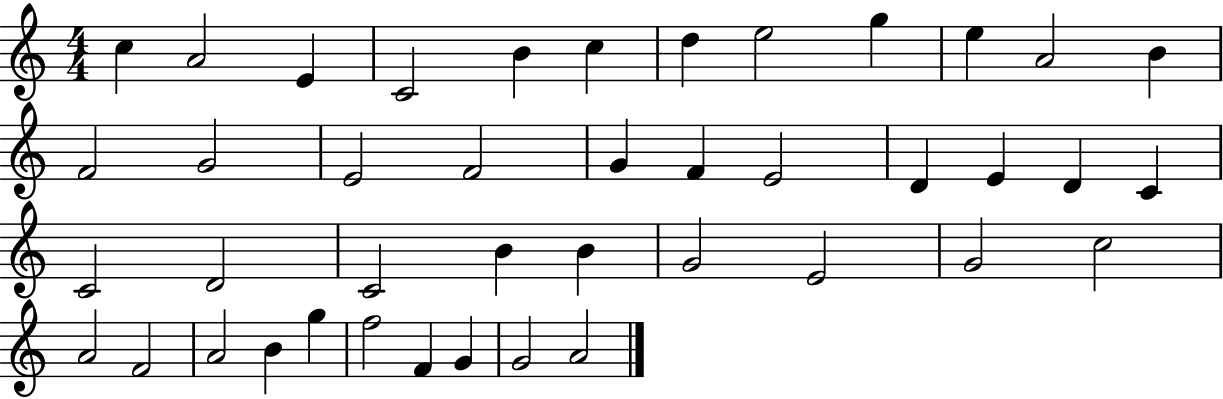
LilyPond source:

{
  \clef treble
  \numericTimeSignature
  \time 4/4
  \key c \major
  c''4 a'2 e'4 | c'2 b'4 c''4 | d''4 e''2 g''4 | e''4 a'2 b'4 | \break f'2 g'2 | e'2 f'2 | g'4 f'4 e'2 | d'4 e'4 d'4 c'4 | \break c'2 d'2 | c'2 b'4 b'4 | g'2 e'2 | g'2 c''2 | \break a'2 f'2 | a'2 b'4 g''4 | f''2 f'4 g'4 | g'2 a'2 | \break \bar "|."
}